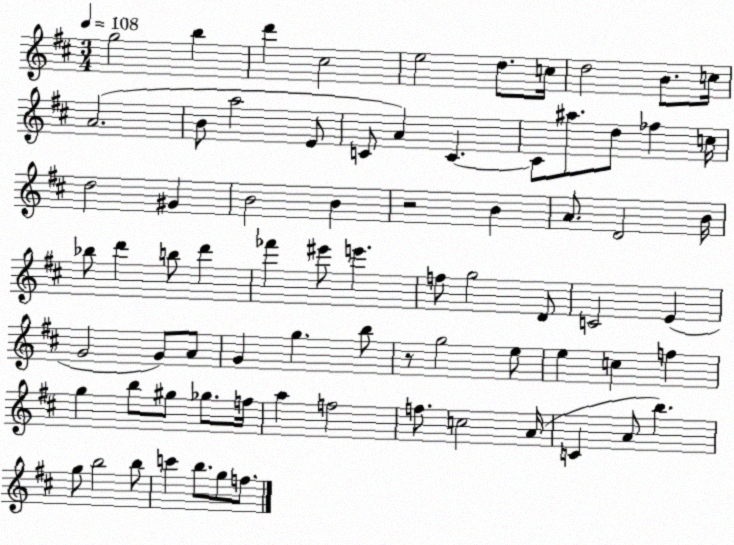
X:1
T:
M:3/4
L:1/8
Q:1/4=108
K:D
g4 b2 | d'2 c4 | e4 d3/2 =c/2 | d4 B3/2 =c/2 |
(A6 | B a4 E | =C A2) =C3- | =C ^a3/2 d _f2 =c/2 |
d4 ^G2 | B4 B2 | z4 B2 | A3/2 D4 B/2 |
_b d'2 =b d'2 | _f'2 ^e' =e'3 | =f g4 D | =C4 (E2 |
G4 G) A | G2 g3 b | z g4 e | e2 =c2 =f2 |
g2 b ^g _g3/2 =f/2 | a2 =f4 | =f3/2 =c4 (A/2 | =C2 A b3) |
g b4 b | =c'2 b3/2 g =f3/2 |]